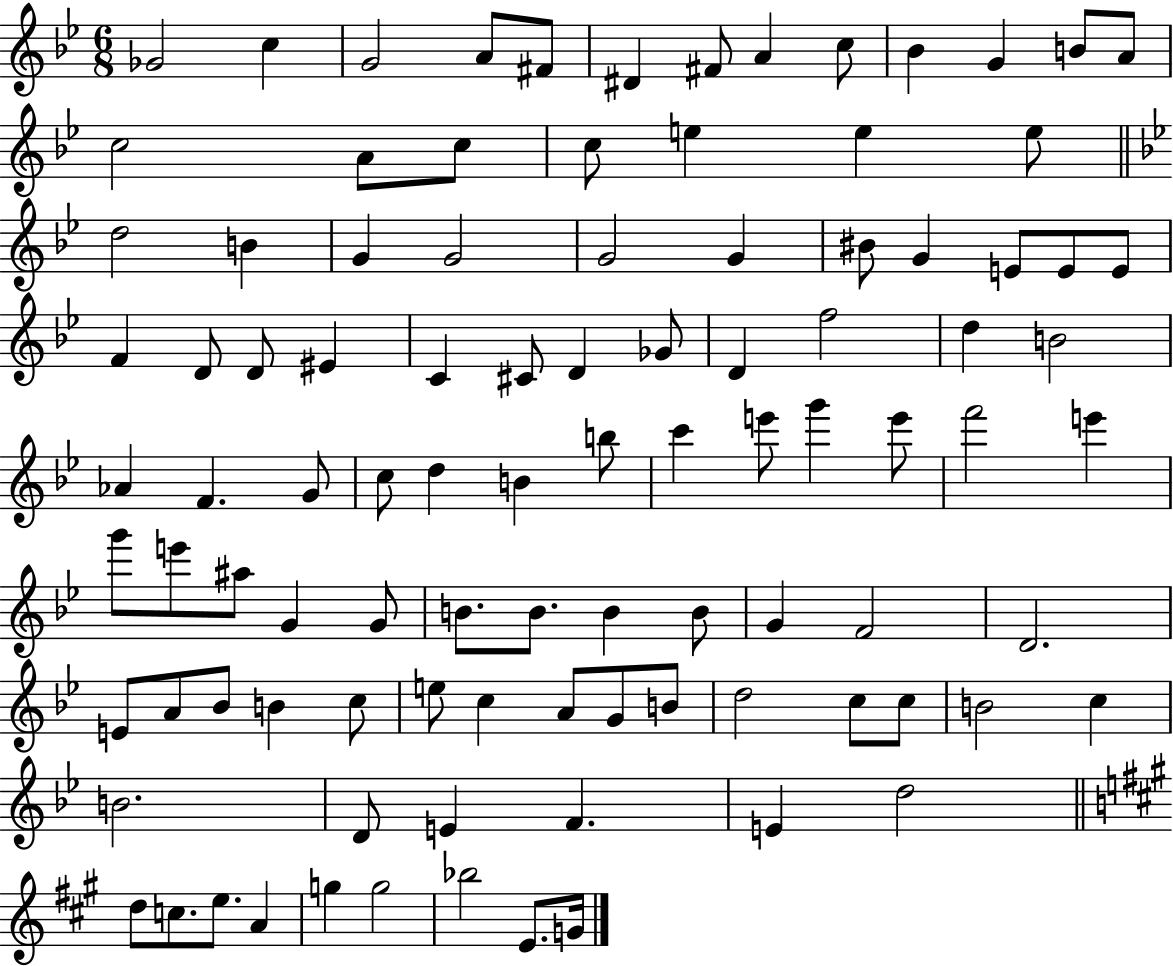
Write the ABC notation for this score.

X:1
T:
M:6/8
L:1/8
K:Bb
_G4 c2 | G4 A ^F | ^D2 ^F A2 c | B2 G2 =B A |
c4 A c | c =e2 =e2 =e ||
K:Gm
d4 =B2 | G2 G4 | G4 G2 | ^B G2 =E =E =E |
F2 D D ^E2 | C2 ^C D2 _G | D2 f4 | d2 =B4 |
_A2 F3 G | c d2 =B2 =b | c'2 =e' g'2 =e' | f'4 =e'2 |
g' =e' ^a G2 G | =B3/2 =B3/2 =B2 =B | G2 F4 | D6 |
=E A B =B2 c | =e c2 A G =B | d4 c c | =B4 c2 |
=B6 | D =E2 F3 | =E2 d4 ||
K:A
d =c3/2 e3/2 A2 | =g2 =g4 | _b4 E3/2 =G/2 |]